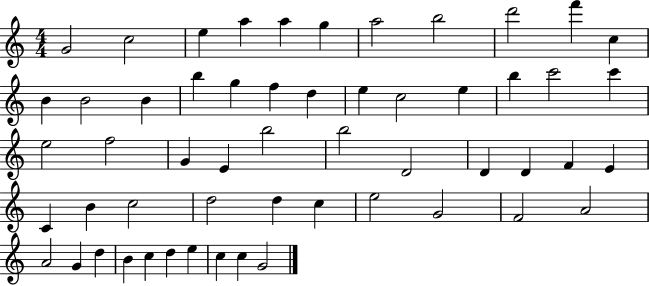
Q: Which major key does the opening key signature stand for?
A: C major